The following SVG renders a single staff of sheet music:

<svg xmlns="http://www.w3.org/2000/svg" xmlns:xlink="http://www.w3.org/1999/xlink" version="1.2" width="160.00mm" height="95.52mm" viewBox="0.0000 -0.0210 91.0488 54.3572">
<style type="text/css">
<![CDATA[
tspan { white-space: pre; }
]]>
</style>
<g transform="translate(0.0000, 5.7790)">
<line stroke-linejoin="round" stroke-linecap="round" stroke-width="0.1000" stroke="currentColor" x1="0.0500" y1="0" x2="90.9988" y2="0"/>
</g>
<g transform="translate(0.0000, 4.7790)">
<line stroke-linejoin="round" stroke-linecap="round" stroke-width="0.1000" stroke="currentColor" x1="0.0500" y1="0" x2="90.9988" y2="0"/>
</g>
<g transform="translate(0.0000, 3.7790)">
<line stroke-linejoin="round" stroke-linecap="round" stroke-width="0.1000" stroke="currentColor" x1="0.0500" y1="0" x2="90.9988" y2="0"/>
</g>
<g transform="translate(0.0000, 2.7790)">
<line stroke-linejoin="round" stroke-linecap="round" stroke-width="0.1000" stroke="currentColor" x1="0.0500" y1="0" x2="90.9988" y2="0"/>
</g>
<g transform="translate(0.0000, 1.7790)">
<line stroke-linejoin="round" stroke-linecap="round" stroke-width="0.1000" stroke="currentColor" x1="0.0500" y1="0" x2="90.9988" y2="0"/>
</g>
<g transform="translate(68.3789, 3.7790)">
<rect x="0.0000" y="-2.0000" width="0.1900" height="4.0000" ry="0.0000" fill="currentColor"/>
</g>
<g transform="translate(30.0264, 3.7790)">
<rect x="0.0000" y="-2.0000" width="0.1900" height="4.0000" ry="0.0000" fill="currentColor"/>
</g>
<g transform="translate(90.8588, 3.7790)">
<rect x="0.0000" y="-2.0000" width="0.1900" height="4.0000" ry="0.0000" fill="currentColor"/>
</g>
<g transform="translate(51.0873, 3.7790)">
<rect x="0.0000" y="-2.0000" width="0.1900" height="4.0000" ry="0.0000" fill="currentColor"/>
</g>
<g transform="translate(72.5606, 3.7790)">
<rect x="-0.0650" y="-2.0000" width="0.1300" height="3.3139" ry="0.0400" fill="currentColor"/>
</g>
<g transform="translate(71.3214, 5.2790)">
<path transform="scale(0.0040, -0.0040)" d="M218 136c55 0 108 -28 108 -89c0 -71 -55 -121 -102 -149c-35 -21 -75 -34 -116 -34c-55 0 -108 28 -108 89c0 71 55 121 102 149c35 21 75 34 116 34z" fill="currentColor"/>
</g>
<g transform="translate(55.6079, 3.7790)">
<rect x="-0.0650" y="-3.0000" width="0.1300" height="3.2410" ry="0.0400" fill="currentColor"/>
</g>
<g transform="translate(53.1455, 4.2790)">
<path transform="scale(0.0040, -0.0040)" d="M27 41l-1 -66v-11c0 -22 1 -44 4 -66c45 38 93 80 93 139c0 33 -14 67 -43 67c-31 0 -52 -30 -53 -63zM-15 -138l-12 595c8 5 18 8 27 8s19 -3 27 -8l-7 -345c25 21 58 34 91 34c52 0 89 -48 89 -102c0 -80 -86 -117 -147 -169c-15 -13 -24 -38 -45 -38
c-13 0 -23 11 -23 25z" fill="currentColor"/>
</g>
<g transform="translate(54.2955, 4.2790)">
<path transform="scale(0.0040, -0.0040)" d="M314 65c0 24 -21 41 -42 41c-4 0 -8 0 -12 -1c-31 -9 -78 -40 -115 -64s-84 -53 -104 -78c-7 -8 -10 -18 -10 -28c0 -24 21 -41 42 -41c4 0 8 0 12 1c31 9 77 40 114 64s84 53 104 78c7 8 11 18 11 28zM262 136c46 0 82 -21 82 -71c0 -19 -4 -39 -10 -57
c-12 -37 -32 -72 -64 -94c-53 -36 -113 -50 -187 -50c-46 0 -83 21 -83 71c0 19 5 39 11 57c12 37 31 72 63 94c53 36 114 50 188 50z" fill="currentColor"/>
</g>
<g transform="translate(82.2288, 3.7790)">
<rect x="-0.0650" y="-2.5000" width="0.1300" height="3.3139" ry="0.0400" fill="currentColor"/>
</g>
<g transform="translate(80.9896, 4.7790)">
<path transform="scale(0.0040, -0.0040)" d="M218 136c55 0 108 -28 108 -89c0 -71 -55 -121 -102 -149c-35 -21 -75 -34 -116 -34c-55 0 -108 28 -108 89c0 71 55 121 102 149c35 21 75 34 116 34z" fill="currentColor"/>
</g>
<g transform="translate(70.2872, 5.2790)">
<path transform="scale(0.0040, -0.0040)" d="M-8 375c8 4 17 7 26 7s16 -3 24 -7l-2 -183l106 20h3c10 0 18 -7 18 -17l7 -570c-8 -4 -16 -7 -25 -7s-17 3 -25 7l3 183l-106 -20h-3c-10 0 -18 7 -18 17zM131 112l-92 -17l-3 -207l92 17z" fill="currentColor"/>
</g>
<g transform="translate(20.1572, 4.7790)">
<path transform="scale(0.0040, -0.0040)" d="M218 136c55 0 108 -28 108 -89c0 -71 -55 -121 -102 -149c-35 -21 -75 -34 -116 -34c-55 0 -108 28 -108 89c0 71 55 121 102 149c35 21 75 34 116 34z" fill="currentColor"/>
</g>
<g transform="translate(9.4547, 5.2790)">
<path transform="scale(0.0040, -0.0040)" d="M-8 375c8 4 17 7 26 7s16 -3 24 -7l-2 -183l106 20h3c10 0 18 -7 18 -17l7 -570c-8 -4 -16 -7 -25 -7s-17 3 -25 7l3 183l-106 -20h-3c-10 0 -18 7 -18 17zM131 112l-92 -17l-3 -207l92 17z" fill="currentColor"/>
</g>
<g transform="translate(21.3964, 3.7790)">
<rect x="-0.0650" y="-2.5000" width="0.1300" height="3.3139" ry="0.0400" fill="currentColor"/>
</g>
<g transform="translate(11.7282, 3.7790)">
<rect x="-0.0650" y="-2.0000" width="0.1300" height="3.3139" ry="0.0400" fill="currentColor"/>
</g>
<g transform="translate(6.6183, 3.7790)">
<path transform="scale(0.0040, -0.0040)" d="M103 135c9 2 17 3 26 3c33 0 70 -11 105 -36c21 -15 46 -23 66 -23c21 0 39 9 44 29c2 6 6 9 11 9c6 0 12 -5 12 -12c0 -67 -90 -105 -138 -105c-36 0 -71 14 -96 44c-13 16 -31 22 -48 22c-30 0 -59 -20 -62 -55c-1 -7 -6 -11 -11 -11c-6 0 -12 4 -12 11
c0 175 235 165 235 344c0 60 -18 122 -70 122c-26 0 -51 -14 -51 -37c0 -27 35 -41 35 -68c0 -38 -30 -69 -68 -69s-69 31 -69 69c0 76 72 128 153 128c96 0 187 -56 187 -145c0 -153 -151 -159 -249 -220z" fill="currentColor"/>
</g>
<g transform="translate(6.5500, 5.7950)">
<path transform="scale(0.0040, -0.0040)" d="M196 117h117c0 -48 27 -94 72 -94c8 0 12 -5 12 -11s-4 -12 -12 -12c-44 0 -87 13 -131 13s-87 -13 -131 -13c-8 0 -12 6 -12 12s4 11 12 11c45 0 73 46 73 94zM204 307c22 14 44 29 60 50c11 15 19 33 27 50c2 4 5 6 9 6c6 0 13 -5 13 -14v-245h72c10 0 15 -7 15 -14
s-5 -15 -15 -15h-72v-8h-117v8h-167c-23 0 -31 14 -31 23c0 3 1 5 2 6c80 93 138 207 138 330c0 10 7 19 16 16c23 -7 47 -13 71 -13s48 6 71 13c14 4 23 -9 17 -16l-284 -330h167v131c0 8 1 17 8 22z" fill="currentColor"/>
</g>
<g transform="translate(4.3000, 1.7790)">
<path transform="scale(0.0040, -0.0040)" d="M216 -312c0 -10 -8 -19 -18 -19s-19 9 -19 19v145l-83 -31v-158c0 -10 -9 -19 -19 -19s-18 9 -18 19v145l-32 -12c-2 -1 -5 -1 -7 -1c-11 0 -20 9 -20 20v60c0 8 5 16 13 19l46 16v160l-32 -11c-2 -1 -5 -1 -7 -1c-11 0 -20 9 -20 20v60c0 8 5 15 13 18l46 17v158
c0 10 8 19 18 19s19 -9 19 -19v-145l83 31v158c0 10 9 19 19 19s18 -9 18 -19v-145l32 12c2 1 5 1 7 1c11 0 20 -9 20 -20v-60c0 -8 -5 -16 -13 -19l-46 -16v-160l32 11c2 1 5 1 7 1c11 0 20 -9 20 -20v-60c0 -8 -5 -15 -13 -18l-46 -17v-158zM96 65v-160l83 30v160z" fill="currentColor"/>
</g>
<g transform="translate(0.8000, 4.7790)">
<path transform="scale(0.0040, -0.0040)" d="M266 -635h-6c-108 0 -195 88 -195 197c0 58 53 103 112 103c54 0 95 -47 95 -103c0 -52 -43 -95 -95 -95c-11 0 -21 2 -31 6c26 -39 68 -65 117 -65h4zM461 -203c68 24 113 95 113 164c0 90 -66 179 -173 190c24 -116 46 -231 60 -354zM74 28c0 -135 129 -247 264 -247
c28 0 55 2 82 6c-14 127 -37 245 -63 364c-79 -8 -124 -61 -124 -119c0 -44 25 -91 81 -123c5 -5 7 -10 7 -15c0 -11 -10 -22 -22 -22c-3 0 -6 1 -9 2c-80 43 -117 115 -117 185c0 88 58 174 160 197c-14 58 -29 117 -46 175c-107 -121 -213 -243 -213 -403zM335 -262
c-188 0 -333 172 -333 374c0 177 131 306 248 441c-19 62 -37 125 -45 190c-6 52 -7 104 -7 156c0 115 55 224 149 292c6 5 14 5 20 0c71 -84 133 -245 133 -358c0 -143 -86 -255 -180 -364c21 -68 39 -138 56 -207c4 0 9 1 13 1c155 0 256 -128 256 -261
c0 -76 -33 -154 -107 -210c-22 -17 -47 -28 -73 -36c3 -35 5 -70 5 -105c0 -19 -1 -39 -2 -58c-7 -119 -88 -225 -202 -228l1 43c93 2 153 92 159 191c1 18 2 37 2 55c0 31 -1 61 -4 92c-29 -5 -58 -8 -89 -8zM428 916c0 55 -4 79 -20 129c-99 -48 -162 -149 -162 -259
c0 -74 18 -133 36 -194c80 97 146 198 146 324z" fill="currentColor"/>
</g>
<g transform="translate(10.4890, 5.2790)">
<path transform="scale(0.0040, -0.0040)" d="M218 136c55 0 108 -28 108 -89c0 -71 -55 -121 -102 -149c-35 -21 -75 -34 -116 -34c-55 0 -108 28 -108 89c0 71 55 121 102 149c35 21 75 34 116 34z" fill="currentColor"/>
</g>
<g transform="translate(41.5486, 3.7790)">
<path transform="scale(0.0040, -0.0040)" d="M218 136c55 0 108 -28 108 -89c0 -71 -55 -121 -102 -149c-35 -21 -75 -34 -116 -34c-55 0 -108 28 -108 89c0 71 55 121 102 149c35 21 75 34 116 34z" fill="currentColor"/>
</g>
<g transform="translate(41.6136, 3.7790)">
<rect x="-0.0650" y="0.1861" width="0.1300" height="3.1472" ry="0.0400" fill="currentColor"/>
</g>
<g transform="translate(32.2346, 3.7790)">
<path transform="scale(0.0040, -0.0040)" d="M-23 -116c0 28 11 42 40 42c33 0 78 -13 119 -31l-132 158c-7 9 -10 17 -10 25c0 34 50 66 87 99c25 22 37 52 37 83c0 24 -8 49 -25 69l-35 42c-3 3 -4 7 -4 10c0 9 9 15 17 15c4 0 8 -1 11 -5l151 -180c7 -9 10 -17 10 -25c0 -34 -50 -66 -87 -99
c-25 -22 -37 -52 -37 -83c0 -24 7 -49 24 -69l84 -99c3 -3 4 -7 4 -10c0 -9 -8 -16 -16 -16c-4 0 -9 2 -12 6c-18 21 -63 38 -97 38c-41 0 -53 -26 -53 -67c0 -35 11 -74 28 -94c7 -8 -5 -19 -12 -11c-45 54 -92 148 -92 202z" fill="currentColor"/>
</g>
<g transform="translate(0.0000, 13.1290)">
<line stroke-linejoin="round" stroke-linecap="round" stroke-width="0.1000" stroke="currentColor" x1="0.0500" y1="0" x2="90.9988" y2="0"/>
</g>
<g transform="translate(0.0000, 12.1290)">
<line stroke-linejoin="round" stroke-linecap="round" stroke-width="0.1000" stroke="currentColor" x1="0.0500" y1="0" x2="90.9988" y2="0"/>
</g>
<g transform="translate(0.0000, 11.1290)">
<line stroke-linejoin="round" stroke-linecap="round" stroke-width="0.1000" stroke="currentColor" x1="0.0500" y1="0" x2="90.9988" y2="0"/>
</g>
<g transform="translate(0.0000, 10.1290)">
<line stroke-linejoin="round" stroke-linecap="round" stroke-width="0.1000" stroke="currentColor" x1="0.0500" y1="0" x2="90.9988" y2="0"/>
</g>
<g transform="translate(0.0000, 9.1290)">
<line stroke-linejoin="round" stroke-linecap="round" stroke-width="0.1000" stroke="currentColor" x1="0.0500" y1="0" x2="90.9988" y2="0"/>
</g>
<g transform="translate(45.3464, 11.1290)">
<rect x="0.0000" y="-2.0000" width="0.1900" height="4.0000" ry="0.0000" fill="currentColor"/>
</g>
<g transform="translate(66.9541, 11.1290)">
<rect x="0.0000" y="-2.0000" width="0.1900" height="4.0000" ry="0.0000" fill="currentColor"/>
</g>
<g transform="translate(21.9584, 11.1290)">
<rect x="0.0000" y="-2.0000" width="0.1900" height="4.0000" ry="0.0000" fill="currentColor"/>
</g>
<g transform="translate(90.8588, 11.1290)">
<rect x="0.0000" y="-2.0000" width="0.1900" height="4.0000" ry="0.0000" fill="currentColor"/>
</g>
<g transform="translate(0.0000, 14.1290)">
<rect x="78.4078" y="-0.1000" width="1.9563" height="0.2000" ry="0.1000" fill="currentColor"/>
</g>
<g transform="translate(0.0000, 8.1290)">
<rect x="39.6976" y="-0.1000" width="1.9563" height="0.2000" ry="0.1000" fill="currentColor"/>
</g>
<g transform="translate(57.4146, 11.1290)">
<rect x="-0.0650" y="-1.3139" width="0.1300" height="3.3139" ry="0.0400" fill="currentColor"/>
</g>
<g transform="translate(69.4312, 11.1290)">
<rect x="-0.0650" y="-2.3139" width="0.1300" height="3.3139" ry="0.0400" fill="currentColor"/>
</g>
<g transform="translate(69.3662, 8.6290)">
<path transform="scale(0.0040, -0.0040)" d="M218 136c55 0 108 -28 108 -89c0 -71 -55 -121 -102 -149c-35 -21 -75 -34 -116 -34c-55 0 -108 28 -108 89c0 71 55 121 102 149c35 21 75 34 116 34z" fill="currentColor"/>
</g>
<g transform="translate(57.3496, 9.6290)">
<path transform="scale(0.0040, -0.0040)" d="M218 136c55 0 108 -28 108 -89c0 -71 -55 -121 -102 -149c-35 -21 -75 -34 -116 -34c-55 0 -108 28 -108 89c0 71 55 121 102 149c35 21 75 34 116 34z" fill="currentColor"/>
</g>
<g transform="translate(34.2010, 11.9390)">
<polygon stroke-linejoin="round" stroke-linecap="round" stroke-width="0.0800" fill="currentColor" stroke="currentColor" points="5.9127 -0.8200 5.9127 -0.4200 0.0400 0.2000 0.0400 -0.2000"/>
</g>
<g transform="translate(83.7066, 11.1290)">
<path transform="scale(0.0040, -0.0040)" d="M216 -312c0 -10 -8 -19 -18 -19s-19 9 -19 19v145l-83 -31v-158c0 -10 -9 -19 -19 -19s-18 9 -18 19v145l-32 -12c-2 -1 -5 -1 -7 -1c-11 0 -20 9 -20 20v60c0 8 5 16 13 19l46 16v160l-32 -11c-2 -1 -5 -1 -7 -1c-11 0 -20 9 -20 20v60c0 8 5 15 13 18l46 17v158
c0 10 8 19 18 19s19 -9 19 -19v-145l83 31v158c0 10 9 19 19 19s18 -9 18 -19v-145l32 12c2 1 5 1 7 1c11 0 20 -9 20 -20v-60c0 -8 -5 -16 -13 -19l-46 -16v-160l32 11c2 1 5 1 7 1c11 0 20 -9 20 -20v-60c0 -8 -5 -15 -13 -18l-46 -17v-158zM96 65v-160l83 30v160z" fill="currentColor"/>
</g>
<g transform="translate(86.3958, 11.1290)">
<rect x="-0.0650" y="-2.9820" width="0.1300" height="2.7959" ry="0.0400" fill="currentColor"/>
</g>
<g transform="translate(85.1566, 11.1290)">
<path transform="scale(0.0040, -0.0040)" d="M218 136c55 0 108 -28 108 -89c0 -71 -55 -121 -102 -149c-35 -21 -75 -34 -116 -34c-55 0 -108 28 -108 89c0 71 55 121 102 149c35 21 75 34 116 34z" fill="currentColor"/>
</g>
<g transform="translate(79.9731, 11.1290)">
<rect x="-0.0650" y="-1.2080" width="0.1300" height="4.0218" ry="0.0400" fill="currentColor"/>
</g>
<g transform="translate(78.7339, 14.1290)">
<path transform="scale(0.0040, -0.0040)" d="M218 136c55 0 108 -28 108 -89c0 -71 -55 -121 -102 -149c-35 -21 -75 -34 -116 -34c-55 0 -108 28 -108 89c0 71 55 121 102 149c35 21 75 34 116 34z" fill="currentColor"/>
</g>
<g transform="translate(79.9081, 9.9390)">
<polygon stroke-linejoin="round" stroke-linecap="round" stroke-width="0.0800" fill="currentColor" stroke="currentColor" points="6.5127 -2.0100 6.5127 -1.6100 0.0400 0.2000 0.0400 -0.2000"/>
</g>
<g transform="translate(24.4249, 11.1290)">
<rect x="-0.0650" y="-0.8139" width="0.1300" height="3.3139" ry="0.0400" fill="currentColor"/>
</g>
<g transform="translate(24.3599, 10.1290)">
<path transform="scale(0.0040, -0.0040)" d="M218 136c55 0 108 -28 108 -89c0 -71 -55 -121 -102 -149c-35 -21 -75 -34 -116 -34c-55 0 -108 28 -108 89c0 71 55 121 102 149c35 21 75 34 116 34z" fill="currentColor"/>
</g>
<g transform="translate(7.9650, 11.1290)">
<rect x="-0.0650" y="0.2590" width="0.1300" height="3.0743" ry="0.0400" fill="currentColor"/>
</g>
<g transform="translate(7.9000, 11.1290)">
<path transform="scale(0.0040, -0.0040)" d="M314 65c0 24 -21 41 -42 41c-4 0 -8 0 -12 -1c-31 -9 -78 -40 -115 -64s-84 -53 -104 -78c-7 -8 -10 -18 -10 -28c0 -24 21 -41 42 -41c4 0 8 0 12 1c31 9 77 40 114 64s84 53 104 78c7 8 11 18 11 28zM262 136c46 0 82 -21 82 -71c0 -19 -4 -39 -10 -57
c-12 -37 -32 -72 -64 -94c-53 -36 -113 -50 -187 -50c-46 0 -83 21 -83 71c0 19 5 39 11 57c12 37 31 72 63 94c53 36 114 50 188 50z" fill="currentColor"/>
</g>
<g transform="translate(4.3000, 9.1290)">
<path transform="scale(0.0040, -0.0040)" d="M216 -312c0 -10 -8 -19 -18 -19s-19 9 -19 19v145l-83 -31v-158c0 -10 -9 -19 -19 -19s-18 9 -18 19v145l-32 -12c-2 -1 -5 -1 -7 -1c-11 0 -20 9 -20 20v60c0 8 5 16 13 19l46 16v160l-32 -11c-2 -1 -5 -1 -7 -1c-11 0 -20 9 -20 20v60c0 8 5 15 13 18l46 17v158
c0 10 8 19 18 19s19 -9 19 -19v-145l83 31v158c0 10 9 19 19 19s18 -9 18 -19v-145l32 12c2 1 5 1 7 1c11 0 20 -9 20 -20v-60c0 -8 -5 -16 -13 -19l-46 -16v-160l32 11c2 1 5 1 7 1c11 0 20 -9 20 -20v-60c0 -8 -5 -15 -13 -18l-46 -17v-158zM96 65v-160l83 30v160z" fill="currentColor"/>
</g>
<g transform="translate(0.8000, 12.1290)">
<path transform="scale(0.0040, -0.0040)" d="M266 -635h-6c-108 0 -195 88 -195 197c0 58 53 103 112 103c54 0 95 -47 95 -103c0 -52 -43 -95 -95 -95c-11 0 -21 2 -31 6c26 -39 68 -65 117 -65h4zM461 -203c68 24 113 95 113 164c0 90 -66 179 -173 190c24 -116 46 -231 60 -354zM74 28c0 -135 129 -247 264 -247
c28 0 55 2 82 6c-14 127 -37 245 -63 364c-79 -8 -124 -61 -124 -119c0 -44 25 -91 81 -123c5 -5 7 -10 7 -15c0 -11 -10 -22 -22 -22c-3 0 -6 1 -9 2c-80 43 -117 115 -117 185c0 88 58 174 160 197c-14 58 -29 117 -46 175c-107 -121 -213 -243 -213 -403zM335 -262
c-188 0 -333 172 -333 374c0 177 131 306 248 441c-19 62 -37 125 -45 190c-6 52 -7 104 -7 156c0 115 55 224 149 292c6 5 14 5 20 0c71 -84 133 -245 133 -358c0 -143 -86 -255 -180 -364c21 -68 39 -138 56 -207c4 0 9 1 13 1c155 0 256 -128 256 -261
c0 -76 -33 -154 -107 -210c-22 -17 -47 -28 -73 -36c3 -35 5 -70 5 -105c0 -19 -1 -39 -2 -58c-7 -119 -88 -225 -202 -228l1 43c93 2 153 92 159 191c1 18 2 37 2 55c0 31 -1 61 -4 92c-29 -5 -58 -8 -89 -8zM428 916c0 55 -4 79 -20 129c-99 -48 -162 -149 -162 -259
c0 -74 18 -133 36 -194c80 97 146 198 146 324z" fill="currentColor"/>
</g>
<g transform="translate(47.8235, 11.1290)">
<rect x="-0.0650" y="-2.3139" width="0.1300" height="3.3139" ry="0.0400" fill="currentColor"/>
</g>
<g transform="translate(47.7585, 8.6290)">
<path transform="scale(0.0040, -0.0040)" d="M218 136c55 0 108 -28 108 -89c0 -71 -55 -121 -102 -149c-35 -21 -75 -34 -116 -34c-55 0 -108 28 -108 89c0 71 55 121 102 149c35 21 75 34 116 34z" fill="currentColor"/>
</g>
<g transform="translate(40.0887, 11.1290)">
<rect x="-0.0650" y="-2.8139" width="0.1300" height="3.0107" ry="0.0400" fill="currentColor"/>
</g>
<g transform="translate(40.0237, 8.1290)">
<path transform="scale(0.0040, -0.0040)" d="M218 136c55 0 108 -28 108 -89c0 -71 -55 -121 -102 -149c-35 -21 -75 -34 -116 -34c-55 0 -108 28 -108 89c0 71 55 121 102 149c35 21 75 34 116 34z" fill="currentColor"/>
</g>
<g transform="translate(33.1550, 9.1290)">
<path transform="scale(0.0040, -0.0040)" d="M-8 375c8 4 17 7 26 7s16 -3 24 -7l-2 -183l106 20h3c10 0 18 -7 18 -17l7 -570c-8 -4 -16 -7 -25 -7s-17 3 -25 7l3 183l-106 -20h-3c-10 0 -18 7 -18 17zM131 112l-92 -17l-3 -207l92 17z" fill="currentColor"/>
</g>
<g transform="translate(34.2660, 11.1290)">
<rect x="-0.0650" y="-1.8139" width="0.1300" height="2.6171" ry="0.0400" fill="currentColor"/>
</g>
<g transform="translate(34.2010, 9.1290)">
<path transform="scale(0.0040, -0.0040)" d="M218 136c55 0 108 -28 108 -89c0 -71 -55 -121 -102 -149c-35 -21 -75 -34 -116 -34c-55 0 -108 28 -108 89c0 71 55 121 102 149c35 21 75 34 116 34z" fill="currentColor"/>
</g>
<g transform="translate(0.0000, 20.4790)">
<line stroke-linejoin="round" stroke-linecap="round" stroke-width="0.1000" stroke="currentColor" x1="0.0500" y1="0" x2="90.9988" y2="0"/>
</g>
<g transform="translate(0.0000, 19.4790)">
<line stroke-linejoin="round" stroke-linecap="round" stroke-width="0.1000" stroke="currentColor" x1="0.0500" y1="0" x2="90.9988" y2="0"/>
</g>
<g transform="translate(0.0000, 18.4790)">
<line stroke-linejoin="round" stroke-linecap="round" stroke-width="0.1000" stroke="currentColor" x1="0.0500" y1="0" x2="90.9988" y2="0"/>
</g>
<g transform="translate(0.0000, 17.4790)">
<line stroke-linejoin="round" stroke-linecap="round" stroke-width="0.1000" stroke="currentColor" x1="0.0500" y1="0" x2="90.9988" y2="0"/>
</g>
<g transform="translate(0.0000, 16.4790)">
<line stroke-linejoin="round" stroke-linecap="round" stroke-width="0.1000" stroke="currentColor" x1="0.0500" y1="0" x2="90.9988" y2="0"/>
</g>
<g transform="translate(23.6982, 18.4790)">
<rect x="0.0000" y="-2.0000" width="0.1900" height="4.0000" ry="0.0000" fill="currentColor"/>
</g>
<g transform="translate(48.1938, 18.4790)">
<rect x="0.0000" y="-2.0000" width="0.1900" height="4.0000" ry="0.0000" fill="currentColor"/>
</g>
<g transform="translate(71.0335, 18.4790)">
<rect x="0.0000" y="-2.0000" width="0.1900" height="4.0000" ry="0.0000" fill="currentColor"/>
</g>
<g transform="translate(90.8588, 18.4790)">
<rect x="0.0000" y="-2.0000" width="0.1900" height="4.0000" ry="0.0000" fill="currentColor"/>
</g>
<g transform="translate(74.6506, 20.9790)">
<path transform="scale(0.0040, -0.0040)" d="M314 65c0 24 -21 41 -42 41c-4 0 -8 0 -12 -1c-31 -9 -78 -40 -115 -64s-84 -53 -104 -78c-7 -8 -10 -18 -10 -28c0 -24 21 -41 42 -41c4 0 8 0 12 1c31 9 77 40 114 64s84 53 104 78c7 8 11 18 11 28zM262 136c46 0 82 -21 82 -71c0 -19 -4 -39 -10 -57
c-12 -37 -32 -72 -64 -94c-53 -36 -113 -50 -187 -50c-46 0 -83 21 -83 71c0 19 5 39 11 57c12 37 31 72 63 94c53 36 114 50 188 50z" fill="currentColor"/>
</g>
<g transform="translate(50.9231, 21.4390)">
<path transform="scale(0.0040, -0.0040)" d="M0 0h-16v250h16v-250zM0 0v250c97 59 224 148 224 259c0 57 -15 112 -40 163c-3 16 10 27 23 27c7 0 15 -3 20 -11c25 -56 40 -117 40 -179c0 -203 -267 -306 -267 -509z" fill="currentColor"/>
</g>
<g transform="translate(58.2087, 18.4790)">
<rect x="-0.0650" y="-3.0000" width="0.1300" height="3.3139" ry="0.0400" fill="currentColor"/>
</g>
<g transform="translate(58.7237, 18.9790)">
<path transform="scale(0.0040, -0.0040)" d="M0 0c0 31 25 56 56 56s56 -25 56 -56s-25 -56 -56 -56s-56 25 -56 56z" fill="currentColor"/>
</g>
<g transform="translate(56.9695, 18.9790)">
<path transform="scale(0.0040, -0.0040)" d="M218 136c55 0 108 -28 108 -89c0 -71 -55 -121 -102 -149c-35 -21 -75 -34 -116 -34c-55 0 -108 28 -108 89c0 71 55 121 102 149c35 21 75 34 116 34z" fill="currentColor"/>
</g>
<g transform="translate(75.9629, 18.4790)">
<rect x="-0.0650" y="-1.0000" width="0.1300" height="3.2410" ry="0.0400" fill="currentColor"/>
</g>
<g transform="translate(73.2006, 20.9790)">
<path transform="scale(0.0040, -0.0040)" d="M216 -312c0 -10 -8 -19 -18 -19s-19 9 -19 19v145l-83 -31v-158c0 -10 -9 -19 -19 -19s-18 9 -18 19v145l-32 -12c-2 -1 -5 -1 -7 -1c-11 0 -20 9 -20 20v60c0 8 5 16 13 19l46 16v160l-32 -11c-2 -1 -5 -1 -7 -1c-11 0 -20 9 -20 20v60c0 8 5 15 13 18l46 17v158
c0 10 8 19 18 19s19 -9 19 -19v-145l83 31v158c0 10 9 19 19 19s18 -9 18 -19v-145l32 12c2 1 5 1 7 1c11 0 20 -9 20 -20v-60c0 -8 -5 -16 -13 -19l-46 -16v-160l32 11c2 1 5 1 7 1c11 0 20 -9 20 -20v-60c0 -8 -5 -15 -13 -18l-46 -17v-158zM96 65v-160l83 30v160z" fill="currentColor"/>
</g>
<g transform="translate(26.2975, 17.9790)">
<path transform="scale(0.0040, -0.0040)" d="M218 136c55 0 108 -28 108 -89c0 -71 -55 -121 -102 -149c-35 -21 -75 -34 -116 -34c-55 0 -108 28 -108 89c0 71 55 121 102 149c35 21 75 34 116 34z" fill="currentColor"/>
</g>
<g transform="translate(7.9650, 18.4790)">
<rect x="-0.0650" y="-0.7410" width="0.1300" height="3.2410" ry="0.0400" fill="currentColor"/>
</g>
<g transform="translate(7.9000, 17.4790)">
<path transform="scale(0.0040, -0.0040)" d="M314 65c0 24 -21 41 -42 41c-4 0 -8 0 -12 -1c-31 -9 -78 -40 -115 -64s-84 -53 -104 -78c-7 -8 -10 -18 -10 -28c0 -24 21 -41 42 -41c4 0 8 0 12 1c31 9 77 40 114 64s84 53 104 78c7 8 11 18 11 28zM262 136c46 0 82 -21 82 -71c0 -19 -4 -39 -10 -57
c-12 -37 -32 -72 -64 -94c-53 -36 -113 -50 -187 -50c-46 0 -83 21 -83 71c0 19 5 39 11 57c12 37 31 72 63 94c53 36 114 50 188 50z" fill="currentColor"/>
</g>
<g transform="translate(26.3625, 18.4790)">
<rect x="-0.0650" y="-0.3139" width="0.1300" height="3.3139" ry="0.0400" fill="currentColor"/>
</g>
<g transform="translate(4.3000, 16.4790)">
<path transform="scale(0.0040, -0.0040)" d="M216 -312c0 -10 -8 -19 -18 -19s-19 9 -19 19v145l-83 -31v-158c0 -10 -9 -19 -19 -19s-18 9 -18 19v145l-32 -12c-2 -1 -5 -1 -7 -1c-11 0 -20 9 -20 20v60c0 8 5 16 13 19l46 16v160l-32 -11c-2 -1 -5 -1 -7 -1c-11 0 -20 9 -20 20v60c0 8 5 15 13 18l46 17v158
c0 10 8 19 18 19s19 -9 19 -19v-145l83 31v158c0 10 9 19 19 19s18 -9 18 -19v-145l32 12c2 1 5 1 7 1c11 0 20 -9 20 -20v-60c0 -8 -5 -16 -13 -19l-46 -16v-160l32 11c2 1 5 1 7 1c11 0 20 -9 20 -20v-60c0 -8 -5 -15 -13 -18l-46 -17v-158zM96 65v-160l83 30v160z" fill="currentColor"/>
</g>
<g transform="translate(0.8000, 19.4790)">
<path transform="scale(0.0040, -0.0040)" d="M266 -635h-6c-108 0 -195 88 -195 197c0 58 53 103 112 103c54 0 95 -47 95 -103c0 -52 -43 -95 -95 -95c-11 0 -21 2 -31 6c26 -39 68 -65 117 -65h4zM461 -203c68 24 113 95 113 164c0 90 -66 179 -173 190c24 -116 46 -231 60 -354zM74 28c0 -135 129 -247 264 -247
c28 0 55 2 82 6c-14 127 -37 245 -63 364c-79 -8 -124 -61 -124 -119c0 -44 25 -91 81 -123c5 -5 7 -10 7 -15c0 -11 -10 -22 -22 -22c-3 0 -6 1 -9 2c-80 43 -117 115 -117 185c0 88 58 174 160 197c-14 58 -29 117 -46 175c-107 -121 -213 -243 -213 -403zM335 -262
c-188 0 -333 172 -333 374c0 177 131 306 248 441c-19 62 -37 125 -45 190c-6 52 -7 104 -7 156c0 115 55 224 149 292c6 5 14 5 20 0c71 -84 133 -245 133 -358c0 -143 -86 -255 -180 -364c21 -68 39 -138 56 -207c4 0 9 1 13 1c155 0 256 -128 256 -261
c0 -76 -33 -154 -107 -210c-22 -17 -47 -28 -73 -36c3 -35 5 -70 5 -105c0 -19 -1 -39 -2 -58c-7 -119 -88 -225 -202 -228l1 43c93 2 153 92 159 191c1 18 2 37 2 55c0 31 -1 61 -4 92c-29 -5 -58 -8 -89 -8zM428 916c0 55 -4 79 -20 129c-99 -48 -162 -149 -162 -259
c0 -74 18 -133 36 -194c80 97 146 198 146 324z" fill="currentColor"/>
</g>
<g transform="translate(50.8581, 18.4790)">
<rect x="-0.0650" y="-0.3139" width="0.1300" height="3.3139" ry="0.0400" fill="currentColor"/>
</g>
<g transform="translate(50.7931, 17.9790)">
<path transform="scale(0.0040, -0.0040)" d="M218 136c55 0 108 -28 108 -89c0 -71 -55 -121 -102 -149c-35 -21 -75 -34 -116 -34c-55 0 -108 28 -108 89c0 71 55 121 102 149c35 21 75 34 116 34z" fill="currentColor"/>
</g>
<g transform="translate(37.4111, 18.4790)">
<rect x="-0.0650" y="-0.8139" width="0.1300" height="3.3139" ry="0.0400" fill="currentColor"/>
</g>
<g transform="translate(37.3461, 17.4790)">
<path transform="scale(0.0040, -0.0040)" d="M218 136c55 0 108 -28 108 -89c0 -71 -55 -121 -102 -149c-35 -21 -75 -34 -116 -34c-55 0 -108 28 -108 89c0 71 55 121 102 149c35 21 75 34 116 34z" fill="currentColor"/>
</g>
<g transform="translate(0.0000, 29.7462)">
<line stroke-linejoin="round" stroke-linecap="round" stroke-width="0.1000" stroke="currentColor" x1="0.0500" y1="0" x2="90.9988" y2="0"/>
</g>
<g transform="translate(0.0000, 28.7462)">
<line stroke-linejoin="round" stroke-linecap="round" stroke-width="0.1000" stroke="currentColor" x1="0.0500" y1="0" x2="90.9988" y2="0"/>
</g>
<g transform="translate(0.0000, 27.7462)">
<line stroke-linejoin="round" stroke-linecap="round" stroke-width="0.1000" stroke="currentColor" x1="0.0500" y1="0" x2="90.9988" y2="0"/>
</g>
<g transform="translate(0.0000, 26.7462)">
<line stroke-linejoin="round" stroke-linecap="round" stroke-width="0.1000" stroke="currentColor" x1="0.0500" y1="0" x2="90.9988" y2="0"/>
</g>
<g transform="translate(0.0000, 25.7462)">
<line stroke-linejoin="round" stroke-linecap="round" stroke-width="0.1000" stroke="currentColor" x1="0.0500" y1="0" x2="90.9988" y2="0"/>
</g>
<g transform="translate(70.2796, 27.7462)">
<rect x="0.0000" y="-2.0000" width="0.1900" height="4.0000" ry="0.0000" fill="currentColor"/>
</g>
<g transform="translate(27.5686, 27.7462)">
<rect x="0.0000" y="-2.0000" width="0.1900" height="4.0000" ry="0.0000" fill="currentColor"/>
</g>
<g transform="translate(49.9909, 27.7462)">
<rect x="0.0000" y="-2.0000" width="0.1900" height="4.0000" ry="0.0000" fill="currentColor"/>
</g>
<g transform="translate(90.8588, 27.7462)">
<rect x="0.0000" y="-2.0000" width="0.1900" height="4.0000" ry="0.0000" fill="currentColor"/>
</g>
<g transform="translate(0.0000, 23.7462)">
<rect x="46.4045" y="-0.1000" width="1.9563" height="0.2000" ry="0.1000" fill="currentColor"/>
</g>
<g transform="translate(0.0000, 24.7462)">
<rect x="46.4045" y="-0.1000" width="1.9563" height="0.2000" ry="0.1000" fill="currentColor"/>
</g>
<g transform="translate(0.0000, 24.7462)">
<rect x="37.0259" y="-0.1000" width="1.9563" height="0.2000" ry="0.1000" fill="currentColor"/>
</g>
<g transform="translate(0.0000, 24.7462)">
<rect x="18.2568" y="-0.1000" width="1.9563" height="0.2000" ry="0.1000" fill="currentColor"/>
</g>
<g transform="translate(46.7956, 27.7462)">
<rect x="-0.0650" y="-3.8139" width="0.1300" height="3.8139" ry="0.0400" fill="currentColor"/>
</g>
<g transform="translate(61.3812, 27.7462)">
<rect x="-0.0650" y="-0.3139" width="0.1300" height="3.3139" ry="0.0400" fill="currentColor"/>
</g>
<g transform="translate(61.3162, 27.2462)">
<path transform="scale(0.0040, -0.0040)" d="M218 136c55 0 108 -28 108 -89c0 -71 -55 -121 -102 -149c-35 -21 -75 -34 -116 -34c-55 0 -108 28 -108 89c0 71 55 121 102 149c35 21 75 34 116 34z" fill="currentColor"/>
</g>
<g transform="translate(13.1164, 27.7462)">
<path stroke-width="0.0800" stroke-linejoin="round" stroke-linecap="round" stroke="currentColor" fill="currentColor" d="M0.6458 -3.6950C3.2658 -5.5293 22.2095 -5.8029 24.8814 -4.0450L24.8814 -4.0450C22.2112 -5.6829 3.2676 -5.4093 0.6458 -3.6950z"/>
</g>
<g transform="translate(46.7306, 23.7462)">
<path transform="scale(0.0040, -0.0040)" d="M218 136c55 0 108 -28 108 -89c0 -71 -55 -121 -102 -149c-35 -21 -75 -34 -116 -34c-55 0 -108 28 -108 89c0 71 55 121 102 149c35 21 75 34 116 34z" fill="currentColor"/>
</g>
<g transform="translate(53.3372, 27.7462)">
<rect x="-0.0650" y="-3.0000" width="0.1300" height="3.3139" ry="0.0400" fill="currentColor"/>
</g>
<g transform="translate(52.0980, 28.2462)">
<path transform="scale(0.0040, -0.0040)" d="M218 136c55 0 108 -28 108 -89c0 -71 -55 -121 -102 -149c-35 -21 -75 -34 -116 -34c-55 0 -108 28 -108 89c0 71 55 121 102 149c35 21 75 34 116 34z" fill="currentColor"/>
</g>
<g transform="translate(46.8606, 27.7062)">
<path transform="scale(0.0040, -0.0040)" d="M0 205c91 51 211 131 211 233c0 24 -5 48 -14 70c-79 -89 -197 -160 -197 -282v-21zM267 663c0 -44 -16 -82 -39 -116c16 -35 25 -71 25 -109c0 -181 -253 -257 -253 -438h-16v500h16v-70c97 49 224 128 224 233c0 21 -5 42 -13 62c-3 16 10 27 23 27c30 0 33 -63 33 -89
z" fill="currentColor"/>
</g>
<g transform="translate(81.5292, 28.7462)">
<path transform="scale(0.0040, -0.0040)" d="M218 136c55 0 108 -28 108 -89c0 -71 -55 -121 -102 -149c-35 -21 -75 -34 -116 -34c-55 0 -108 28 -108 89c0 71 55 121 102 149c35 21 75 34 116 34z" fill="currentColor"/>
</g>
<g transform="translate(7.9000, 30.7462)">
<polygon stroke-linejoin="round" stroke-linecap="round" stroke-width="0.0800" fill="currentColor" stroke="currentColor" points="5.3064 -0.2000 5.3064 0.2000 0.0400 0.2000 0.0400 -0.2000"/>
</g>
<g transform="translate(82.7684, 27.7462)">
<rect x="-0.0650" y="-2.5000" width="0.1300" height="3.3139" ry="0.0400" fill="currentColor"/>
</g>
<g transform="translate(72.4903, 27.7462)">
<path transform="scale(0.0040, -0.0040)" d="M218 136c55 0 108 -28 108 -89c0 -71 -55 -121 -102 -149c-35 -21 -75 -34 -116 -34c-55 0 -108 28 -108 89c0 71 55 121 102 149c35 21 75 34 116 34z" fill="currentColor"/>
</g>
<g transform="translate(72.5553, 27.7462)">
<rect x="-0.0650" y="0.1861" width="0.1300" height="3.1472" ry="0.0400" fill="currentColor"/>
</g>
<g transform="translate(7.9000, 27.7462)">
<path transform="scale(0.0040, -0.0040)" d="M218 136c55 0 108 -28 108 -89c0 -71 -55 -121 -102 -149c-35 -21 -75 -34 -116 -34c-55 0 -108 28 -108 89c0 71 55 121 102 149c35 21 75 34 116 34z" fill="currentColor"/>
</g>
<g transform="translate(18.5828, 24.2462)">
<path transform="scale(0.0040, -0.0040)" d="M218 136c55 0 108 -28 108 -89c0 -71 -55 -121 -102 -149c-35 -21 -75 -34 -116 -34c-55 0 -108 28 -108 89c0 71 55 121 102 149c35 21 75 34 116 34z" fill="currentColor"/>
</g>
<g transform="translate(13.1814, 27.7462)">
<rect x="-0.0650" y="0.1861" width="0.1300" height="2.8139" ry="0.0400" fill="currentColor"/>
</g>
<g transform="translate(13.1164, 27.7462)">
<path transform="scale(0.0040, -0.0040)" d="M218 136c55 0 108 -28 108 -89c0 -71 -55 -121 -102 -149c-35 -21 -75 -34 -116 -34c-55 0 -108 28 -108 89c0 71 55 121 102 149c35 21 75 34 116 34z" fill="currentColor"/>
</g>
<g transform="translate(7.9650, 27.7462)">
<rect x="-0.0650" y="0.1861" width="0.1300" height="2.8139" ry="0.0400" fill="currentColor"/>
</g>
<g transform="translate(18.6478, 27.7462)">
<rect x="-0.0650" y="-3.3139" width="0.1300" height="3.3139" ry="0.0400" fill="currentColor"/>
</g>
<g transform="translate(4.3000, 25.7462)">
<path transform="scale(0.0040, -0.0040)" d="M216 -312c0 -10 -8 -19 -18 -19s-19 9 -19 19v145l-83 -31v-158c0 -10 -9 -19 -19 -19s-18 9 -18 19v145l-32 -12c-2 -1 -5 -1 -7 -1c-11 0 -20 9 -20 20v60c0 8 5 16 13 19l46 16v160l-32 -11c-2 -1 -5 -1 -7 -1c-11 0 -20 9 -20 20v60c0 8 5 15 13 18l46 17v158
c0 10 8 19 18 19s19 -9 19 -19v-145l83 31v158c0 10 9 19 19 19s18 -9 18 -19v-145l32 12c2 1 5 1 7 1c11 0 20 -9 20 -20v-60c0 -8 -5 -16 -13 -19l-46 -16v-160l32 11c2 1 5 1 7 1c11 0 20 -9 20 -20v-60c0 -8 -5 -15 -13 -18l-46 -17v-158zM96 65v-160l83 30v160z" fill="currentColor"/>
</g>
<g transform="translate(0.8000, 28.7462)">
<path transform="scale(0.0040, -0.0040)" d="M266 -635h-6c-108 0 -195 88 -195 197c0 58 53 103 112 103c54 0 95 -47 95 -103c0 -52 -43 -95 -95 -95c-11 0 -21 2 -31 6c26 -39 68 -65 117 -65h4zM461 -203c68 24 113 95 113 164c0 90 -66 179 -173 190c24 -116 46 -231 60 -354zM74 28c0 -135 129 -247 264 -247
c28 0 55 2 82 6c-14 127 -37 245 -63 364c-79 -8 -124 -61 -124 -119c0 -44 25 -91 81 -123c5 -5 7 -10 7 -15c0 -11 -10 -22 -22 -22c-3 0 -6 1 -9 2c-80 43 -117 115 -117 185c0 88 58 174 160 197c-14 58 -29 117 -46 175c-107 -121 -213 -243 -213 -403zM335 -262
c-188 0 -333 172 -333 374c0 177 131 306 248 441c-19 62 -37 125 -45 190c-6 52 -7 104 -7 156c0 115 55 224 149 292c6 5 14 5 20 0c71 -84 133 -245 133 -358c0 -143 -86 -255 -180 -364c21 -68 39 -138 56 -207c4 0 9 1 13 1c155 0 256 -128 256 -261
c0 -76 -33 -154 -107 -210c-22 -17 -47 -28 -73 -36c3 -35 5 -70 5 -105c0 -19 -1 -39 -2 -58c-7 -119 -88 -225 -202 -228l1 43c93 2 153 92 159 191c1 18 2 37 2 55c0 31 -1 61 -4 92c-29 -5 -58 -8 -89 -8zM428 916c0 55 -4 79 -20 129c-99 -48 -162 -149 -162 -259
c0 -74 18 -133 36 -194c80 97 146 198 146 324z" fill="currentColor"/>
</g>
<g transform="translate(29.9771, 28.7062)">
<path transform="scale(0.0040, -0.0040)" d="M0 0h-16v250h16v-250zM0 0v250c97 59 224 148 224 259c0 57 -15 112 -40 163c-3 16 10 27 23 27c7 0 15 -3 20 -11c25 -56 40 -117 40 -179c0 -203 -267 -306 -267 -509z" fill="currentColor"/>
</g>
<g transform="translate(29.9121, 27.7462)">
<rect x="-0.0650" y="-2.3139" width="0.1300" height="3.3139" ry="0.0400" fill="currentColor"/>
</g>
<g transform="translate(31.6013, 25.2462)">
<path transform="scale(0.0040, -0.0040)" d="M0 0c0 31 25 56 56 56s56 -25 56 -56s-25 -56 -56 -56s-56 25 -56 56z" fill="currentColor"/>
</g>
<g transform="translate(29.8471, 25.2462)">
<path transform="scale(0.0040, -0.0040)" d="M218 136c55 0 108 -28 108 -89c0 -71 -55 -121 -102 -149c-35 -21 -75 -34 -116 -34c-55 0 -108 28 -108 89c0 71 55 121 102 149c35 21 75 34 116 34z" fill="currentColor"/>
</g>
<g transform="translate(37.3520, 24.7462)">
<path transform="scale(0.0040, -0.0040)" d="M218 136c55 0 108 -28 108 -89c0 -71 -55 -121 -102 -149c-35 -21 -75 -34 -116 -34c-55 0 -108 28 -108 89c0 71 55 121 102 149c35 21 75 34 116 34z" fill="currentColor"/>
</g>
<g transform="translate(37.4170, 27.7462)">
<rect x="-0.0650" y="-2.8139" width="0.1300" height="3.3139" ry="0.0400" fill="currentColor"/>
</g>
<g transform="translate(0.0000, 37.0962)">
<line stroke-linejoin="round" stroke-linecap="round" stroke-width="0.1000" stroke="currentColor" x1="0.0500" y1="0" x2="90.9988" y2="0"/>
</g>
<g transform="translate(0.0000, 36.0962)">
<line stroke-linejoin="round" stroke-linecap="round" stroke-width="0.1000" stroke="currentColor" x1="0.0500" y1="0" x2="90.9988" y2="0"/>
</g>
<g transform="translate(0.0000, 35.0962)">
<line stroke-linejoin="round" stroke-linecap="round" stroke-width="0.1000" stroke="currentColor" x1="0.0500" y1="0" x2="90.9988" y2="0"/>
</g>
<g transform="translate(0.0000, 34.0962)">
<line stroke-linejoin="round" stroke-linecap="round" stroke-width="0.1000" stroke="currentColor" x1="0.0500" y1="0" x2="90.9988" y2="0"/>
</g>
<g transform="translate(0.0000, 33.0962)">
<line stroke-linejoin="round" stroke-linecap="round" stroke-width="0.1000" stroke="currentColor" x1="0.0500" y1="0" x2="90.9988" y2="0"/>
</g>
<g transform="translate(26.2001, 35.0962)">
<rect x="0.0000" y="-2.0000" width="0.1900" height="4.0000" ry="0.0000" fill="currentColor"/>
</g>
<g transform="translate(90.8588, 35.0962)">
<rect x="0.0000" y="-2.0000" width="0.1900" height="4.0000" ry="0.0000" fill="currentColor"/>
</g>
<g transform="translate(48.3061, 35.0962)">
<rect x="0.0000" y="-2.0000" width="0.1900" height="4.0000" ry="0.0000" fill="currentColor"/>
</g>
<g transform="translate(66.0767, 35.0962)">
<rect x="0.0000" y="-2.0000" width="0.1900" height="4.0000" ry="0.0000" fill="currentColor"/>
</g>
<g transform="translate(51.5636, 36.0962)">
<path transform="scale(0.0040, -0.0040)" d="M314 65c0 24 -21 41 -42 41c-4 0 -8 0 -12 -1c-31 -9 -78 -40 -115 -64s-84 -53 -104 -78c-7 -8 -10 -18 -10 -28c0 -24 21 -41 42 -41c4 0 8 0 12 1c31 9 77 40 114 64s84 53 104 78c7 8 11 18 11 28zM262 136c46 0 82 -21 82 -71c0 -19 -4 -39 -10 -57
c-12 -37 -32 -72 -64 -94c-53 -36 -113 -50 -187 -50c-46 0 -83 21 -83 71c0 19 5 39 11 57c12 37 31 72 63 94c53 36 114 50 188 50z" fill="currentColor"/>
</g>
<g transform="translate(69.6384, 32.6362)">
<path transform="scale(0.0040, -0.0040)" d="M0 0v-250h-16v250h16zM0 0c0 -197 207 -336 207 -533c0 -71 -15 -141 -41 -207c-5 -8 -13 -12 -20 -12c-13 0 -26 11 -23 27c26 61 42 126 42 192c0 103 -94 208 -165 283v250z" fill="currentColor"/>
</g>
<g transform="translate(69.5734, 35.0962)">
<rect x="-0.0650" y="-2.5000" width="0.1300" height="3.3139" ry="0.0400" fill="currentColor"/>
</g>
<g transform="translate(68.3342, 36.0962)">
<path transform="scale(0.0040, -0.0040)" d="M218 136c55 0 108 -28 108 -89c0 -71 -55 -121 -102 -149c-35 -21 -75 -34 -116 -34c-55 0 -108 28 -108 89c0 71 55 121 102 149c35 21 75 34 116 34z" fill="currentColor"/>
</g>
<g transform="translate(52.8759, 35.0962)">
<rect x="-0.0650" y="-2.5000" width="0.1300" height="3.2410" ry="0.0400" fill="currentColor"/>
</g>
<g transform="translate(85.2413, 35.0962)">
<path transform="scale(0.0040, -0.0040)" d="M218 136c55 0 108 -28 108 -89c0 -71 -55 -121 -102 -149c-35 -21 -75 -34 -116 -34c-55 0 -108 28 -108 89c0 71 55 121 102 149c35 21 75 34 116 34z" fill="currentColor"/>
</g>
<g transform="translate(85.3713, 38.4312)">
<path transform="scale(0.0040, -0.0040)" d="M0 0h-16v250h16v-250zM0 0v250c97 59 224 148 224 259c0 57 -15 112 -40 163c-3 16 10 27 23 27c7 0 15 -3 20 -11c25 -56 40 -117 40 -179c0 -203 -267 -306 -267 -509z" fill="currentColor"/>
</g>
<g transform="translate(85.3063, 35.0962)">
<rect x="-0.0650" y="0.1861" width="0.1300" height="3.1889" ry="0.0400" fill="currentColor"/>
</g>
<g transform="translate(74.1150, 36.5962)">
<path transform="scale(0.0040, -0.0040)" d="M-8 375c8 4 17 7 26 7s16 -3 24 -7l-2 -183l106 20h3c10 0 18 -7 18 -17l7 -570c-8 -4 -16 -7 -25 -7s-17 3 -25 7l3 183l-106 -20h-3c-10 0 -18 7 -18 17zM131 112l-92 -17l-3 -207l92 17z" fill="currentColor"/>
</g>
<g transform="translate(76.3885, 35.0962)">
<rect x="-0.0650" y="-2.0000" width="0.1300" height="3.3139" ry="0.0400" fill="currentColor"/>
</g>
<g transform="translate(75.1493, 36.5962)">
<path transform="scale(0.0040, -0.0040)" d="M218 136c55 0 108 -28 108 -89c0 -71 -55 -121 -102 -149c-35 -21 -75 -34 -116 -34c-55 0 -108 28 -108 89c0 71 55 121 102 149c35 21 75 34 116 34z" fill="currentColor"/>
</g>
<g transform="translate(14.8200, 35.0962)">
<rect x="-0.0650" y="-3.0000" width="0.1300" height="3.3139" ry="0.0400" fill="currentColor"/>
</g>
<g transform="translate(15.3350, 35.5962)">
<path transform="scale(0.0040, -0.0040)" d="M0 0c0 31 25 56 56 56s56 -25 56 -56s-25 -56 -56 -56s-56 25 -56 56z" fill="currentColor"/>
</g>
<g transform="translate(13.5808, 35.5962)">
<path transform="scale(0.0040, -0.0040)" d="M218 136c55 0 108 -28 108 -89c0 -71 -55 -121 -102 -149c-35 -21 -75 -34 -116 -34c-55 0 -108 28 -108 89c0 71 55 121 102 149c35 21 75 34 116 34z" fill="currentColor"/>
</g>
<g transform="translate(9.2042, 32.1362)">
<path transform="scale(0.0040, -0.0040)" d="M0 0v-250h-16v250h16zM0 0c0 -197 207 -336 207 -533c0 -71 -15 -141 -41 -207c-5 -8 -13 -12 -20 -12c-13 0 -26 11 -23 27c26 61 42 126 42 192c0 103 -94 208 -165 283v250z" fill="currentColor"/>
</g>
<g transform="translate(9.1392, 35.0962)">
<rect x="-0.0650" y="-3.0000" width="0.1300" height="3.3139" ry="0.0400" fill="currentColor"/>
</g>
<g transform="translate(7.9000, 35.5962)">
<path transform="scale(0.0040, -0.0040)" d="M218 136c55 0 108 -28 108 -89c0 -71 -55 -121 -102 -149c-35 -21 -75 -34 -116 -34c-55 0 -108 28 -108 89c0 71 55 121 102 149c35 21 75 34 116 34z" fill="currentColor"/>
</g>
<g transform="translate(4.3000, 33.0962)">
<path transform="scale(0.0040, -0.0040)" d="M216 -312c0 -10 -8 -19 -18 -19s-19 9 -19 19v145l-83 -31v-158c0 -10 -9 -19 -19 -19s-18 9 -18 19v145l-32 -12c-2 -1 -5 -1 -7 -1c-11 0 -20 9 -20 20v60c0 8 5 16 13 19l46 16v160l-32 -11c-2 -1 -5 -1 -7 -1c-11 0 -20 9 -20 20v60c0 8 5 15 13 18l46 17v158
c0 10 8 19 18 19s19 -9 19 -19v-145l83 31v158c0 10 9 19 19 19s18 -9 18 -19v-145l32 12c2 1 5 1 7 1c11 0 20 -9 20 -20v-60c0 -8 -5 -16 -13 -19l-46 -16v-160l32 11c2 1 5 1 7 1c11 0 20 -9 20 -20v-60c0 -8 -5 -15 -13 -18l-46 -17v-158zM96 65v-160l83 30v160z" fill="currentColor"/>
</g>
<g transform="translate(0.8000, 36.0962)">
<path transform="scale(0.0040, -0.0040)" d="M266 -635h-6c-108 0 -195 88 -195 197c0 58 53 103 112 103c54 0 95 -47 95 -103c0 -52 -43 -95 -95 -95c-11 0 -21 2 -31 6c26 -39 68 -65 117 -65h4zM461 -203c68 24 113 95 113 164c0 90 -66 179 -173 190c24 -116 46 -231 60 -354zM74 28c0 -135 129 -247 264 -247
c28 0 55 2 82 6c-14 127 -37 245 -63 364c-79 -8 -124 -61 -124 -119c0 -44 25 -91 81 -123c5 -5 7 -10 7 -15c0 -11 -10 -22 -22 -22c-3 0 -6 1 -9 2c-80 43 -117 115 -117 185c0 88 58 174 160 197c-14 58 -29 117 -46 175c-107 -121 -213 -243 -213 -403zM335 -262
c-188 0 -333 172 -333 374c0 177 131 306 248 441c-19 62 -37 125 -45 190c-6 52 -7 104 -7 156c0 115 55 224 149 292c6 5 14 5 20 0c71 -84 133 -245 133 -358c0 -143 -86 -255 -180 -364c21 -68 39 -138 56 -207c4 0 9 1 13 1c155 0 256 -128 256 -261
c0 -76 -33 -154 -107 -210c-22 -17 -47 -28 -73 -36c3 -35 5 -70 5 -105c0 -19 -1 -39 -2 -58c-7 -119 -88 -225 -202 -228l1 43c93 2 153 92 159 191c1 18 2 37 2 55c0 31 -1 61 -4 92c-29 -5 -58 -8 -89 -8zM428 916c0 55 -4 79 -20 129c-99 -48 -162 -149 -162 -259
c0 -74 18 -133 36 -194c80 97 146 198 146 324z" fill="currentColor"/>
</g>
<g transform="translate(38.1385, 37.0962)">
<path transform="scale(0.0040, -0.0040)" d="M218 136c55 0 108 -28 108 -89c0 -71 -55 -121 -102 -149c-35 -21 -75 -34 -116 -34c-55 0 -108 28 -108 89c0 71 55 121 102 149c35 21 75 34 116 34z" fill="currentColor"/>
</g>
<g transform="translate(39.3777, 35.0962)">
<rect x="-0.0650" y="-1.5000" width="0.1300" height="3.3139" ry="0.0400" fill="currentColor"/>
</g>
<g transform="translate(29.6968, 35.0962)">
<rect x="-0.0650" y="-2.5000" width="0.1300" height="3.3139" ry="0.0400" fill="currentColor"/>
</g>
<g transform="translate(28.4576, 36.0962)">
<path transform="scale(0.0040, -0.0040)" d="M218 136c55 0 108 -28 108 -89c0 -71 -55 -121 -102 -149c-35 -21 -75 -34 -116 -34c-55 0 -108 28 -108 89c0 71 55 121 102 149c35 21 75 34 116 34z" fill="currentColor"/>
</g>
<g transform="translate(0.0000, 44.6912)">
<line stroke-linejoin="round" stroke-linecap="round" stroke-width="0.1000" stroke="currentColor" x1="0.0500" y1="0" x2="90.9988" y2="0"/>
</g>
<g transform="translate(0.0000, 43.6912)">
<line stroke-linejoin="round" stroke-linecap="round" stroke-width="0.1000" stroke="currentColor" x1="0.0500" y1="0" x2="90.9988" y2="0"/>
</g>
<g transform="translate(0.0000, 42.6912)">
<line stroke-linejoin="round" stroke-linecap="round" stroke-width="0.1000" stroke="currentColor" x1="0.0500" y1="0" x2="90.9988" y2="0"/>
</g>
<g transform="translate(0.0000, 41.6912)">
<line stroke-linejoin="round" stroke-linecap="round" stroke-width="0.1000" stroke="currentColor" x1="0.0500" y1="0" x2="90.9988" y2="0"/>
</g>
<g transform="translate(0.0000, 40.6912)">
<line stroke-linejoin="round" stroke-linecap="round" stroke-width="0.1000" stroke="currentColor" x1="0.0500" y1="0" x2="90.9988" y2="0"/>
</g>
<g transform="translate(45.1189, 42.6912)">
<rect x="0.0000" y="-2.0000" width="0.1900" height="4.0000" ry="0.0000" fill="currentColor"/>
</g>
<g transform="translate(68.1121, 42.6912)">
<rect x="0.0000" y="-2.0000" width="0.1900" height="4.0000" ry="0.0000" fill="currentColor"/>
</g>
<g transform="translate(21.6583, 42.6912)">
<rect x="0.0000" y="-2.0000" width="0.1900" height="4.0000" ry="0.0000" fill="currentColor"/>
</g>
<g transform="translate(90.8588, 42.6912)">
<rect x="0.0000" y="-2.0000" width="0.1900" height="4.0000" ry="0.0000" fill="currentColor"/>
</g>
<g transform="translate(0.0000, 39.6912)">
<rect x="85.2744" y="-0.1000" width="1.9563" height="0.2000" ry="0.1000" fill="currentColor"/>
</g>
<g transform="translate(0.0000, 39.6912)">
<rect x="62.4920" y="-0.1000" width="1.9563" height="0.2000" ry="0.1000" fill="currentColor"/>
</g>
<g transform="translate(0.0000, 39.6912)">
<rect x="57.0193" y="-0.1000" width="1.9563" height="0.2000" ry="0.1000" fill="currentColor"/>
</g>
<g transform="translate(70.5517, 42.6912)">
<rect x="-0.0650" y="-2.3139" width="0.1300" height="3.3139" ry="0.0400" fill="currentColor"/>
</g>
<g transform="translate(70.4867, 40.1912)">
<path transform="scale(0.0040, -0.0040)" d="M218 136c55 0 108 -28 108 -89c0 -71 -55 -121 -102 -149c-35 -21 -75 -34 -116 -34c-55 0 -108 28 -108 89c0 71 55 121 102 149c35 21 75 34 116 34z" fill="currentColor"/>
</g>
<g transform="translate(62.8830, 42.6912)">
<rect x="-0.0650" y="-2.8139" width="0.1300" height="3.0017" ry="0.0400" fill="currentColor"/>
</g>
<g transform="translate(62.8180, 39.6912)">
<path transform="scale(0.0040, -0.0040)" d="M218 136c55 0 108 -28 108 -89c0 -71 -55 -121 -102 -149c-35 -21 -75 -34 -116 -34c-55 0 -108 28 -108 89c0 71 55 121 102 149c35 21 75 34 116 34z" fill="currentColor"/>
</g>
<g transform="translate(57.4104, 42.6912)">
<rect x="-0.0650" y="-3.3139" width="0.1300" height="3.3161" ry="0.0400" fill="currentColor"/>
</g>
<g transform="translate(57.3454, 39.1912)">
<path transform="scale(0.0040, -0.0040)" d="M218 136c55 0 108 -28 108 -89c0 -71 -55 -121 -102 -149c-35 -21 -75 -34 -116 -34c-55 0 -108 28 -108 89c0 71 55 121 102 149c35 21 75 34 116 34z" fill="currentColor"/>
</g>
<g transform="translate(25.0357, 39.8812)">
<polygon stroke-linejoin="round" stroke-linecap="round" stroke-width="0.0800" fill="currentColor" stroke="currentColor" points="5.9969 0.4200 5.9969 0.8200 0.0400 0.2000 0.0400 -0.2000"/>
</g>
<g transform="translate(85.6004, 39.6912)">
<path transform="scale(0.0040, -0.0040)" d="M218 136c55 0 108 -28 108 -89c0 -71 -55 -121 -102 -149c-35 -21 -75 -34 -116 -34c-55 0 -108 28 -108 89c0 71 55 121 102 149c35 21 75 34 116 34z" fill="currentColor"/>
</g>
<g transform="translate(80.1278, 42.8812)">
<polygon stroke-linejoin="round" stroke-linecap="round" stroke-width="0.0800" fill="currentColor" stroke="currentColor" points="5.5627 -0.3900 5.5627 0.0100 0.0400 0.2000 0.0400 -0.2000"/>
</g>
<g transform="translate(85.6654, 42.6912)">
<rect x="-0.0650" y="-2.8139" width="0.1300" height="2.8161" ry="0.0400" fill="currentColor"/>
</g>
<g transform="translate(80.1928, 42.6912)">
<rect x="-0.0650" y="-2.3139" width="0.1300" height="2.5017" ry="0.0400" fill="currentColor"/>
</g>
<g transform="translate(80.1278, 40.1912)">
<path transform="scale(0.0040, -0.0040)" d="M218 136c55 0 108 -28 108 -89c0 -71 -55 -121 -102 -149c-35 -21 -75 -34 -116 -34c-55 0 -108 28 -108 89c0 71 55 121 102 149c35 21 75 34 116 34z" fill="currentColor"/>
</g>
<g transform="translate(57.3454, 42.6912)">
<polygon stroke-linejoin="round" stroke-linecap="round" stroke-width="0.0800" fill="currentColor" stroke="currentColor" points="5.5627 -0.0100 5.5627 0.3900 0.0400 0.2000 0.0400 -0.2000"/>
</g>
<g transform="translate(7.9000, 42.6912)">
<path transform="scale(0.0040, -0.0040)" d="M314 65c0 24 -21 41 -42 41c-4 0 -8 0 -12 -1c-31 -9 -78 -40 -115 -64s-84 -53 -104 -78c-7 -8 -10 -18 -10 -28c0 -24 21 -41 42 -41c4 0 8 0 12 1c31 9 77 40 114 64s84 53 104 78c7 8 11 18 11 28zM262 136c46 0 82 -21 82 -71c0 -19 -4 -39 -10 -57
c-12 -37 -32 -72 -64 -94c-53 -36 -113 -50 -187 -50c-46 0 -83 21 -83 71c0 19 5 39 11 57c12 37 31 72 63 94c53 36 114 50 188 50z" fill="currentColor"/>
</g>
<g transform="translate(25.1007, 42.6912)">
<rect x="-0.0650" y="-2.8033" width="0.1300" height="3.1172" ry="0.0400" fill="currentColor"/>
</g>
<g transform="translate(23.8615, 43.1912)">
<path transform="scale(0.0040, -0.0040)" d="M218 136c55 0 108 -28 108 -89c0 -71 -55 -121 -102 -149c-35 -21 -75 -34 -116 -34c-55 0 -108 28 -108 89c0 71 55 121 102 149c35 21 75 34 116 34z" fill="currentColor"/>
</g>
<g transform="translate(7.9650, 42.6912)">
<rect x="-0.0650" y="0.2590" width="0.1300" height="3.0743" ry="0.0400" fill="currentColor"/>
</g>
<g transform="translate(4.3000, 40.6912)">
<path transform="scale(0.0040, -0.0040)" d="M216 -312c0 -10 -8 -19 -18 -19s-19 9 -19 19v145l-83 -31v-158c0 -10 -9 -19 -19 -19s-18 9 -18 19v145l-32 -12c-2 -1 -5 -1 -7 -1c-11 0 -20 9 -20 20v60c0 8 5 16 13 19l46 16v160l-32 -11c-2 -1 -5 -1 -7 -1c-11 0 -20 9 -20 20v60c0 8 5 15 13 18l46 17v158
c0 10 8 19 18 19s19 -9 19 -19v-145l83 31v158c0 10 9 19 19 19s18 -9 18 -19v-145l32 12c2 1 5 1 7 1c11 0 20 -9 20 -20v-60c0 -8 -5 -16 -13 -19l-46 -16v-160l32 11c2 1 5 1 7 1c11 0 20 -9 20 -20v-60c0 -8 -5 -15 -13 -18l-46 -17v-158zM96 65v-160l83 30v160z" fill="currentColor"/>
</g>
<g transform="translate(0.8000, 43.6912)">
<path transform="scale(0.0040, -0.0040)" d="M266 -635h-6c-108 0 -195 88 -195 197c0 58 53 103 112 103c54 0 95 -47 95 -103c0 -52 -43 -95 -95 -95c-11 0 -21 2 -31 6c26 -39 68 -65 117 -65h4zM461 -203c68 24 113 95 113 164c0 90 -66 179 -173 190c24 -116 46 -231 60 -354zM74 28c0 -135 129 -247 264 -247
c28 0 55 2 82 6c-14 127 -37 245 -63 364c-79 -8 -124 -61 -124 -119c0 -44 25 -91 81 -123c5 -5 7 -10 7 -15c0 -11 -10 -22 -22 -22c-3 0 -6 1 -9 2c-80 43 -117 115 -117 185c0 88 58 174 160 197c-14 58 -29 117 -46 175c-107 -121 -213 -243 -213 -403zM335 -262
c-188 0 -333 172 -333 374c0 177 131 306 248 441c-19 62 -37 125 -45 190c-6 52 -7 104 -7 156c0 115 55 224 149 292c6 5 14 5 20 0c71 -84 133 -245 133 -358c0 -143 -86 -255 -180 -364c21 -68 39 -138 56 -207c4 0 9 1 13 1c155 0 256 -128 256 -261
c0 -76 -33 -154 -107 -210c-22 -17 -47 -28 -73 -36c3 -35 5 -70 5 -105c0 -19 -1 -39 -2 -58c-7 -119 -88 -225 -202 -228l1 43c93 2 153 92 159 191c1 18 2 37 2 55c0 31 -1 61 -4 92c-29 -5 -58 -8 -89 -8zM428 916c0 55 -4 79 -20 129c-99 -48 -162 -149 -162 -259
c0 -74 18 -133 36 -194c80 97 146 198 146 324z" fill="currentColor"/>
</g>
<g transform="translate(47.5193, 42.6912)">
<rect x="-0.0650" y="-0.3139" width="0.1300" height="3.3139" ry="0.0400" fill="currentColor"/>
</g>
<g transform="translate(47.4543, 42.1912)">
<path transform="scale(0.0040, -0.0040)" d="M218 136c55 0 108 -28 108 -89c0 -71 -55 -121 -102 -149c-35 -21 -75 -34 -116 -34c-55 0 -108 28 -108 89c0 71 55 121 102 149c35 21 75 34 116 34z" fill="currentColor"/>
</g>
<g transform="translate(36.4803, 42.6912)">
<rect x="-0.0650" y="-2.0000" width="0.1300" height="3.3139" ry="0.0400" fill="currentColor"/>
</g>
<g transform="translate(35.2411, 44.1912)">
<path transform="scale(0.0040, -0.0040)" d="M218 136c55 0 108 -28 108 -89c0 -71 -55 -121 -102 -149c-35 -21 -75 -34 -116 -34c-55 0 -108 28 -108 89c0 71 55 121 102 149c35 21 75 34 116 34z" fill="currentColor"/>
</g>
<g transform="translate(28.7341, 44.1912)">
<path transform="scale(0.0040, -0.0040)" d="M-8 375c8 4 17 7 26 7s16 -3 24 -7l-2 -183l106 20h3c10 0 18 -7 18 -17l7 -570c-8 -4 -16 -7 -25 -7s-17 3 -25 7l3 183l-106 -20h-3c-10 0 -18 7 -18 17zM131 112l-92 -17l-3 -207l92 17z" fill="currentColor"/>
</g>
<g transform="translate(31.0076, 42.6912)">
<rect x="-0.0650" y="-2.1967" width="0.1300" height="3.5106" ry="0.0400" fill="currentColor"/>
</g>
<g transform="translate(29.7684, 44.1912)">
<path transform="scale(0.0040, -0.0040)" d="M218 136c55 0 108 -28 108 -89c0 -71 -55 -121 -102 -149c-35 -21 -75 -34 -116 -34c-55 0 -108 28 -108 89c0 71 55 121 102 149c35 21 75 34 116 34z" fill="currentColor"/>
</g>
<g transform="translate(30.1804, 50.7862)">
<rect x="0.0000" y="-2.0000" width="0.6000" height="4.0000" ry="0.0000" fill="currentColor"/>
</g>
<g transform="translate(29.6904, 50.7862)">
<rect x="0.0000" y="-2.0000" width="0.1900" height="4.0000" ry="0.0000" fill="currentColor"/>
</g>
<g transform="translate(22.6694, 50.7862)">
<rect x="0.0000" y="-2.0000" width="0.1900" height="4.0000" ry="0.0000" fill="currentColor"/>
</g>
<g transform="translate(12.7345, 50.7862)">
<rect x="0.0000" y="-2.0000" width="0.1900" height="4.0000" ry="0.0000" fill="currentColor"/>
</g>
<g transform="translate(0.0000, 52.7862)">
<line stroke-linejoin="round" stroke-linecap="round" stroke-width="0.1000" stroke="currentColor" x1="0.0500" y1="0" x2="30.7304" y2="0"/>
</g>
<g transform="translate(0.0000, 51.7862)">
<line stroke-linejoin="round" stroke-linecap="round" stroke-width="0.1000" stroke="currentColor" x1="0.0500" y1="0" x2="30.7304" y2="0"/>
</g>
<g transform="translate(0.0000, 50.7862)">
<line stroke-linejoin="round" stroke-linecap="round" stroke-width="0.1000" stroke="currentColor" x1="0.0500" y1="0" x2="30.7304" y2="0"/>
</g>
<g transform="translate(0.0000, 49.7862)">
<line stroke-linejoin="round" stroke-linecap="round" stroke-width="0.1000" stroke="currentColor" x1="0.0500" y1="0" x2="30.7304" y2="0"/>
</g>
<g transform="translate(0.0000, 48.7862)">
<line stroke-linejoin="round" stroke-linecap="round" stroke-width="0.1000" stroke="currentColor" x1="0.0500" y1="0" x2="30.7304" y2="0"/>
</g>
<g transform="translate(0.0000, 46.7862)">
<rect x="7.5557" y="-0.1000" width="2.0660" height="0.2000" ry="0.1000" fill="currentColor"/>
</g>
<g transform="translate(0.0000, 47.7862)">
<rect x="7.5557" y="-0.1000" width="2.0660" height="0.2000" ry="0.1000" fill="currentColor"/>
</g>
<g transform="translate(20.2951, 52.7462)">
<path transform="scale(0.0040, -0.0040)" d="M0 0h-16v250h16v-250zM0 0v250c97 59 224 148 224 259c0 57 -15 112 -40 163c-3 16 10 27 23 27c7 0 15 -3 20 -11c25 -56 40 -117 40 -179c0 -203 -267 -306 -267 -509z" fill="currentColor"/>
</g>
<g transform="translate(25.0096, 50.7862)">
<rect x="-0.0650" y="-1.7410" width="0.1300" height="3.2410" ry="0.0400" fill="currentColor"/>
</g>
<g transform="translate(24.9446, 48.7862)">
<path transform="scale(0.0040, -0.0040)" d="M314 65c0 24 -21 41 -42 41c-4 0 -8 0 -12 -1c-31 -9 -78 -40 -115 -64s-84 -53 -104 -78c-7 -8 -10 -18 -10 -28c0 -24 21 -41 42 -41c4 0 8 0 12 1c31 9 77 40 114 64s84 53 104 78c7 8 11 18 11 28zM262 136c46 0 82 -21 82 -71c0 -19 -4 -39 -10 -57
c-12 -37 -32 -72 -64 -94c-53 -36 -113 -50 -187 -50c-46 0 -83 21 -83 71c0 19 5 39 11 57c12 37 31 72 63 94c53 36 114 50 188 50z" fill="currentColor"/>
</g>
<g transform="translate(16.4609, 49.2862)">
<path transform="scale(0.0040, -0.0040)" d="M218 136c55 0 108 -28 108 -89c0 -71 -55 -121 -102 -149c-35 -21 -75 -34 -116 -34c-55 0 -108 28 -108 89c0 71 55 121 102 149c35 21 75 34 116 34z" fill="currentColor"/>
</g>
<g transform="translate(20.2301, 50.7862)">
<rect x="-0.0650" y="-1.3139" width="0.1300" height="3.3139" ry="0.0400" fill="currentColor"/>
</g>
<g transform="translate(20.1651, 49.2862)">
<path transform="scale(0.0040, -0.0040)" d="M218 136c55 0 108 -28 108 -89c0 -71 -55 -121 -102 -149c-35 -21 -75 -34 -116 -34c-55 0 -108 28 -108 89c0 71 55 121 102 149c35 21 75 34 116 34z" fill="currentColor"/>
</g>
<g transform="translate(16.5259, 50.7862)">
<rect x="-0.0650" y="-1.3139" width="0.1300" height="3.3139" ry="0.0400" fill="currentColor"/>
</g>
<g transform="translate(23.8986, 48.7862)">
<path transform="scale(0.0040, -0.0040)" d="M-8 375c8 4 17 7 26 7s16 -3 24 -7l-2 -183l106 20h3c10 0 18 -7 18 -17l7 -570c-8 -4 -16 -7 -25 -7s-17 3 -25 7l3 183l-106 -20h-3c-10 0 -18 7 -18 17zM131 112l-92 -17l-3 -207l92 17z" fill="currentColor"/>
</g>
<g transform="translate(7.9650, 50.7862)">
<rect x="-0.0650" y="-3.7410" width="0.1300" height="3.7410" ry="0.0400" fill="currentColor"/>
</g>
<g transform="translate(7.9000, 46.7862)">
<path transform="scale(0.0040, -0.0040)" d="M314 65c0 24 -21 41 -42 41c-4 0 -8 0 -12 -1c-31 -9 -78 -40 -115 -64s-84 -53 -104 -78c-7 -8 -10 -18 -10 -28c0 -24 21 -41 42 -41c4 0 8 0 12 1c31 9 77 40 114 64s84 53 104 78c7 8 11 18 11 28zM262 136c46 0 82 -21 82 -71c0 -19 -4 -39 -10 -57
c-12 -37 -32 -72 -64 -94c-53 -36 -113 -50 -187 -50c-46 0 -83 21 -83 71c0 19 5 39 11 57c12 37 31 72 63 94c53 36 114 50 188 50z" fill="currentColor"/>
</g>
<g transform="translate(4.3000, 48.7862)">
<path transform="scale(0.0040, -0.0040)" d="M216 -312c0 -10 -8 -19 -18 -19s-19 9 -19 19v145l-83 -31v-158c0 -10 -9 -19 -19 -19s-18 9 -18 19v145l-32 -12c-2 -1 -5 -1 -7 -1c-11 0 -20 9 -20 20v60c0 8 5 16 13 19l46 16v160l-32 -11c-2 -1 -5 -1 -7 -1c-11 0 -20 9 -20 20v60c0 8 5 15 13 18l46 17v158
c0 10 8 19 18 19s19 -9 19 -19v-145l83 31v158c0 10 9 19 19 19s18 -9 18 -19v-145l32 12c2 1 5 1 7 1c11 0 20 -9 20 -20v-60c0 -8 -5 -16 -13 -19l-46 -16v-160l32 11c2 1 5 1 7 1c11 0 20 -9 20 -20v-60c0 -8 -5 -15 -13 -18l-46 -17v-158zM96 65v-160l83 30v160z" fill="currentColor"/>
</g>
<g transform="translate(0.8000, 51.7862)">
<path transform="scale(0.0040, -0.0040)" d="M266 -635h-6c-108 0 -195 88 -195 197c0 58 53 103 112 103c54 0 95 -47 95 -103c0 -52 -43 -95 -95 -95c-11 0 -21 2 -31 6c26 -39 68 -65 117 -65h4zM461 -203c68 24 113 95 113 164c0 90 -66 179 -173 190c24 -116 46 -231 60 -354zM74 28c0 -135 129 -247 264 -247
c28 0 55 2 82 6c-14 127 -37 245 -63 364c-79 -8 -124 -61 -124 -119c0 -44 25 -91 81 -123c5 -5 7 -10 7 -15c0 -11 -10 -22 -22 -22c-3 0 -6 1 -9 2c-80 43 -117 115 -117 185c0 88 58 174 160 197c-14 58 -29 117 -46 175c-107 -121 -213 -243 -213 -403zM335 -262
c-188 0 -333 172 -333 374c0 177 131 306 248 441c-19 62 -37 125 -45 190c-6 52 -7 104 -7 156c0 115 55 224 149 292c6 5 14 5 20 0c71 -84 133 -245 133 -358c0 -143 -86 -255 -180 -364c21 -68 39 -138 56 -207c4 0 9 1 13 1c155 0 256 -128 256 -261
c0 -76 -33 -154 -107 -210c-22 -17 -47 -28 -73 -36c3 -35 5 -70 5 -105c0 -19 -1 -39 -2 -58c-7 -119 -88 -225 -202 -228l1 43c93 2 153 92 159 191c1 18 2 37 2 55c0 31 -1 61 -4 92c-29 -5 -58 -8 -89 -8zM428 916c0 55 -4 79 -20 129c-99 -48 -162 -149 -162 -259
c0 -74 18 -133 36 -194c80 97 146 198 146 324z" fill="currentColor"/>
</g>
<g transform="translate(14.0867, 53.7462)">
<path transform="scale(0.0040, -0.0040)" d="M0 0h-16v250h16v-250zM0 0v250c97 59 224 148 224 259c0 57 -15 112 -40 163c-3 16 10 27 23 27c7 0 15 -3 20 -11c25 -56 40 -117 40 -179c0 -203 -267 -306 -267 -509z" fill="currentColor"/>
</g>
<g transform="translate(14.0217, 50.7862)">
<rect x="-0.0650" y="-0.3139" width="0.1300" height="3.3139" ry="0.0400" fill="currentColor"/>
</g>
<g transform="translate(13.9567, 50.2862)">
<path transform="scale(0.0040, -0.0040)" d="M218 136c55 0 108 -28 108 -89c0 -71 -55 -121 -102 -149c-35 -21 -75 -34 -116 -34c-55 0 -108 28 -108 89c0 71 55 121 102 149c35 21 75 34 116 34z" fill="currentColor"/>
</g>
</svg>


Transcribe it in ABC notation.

X:1
T:
M:2/4
L:1/8
K:G
=F2 G2 | z2 B2 | _A4 | =F2 G2 |
B4 | d2 =f a | g2 e2 | g2 C ^B |
d4 | c2 d2 | c A3 | ^D4 |
B (B b2 | g3/2 a2) c'/2 | A2 c2 | B2 G2 |
A A3 | G2 E2 | G4 | G =F2 B |
B4 | A =F =F2 | c2 b a | g2 g a |
c'4 | c e2 e | =f4 |]